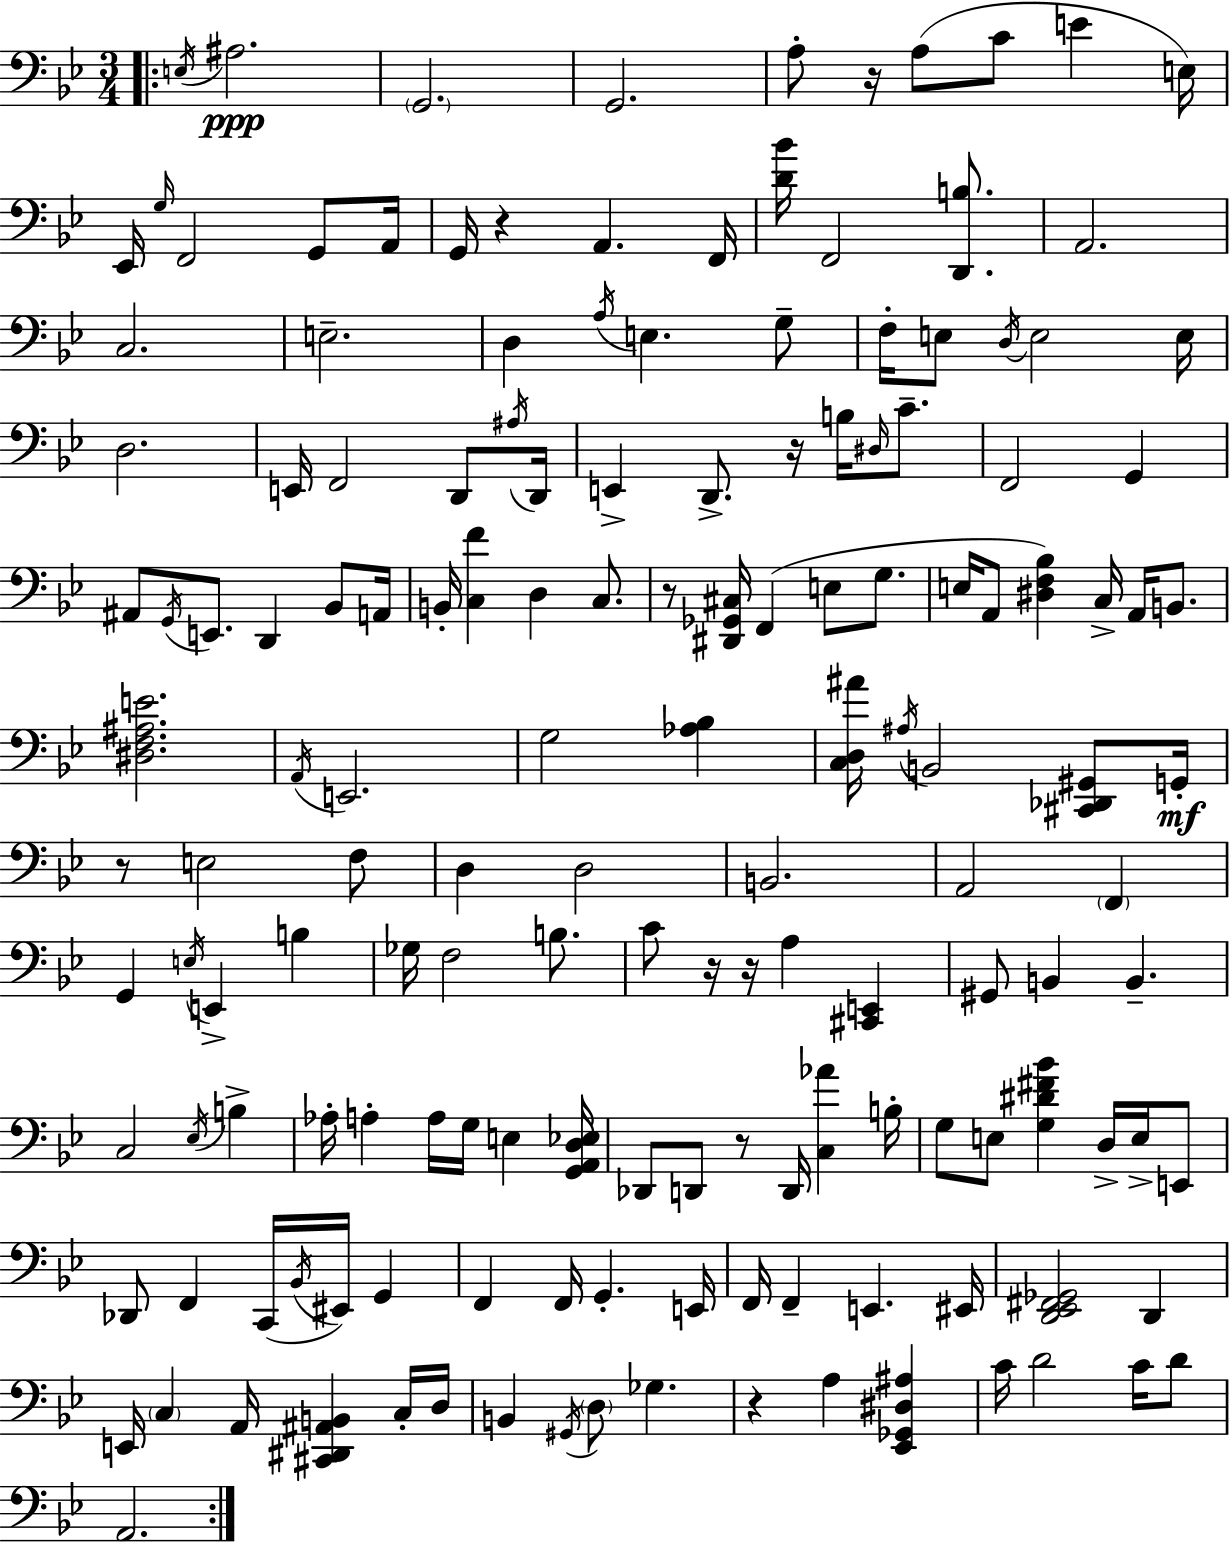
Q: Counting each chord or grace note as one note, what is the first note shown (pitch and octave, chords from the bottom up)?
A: E3